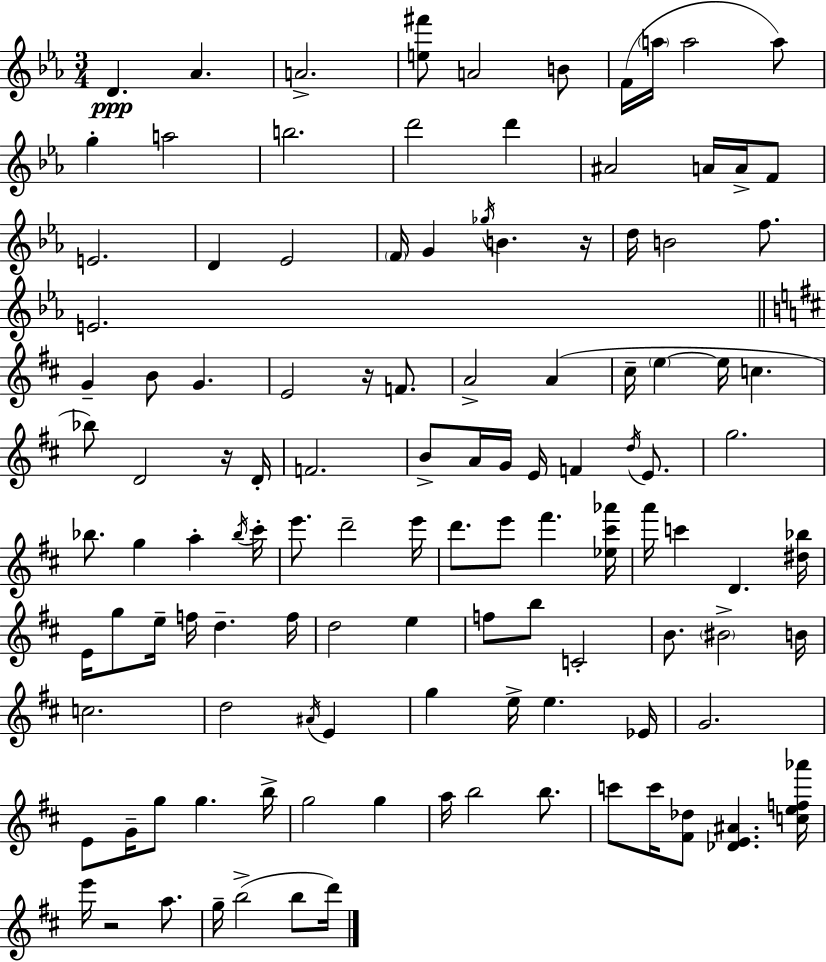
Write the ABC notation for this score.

X:1
T:
M:3/4
L:1/8
K:Cm
!ppp!D3 A3 | !accent!=A6 | [=e^f'] =A4 =B | (F/2 =a/2 =a4 =a) |
.g2 =a4 | =b6 | d'4 d'2 | ^A4 =A/2 !accent!=A/2 F |
=E6 | D2 E4 | F/2 G2 {/_g/2} =B3 z/2 | d/2 =B4 f3/2 |
=E6 ||
K:D
!tenuto!G2 B G3 | E4 z/2 =F3/2 | !accent!A4 (A2 | !tenuto!c/2 e2- e/2 =c3 |
_b) D4 z/2 .D/2 | =F6 | !accent!B A/2 G/2 E/2 =F2 {/d/2} E3/2 | g6 |
_b3/2 g2 .a2 {/_b/2} .c'/2 | e'3/2 !tenuto!d'4 e'/2 | d'3/2 e' f'3 [_ec'_a']/2 | a'/2 =c'2 D3 [^d_b]/2 |
E/2 g !tenuto!e/2 =f/2 !tenuto!d3 =f/2 | d4 e2 | =f b .=C4 | B3/2 !accent!^B4 =B/2 |
=c6 | d4 {/^A/2} E2 | g2 !accent!e/2 e3 _E/2 | G6 |
E !tenuto!G/2 g g3 !accent!b/2 | g4 g2 | a/2 b4 b3/2 | =c' =c'/2 [F_d] [_DE^A]3 [=ce=f_a']/2 |
e'/2 z4 a3/2 | !tenuto!g/2 (!accent!b4 b d'/2) |]